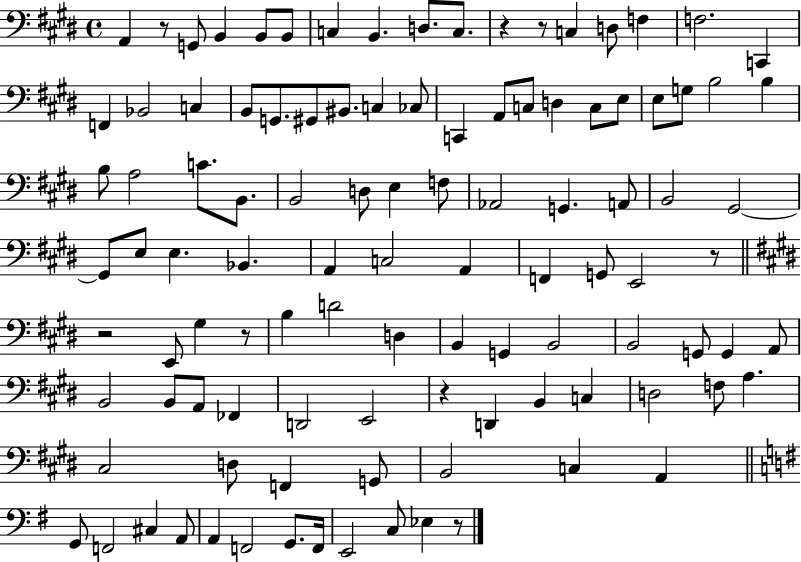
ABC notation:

X:1
T:
M:C
L:1/8
K:E clef=bass
A,,2 z =G,, B,,2 B,, B,, | =C,2 B,,3 =D,3/2 =C,3/2 | z2 z =C,2 =D, =F,2 | =F,6 =C,,2 |
=F,,2 _B,,4 =C,2 | B,, =G,,3/2 ^G,, ^B,,3/2 =C,2 _C, | =C,,2 A,, =C, =D,2 =C, E, | E, =G, B,4 B,2 |
B, A,4 =C3/2 B,,3/2 | B,,4 =D, E,2 =F, | _A,,4 =G,,3 =A,, | B,,4 G,,4- |
G,, E, E,3 _B,,3 | A,,2 =C,4 A,,2 | =F,,2 =G,, E,,4 z ||
K:E clef=bass
z4 E,, G,2 z | B,2 =D4 =D,2 | B,,2 =G,,2 B,,4 | B,,4 =G,, =G,,2 A,, |
B,,4 B,, A,, _F,,2 | =D,,4 E,,4 | z2 =D,,2 B,,2 =C,2 | =D,4 =F, A,3 |
C,4 =D, =F,,2 =G,, | B,,4 =C,2 A,,2 ||
K:Em clef=bass
G,, =F,,4 ^C,2 A,, | A,,2 =F,,4 G,,3/2 =F,,/2 | E,,4 C, _E,2 z |]